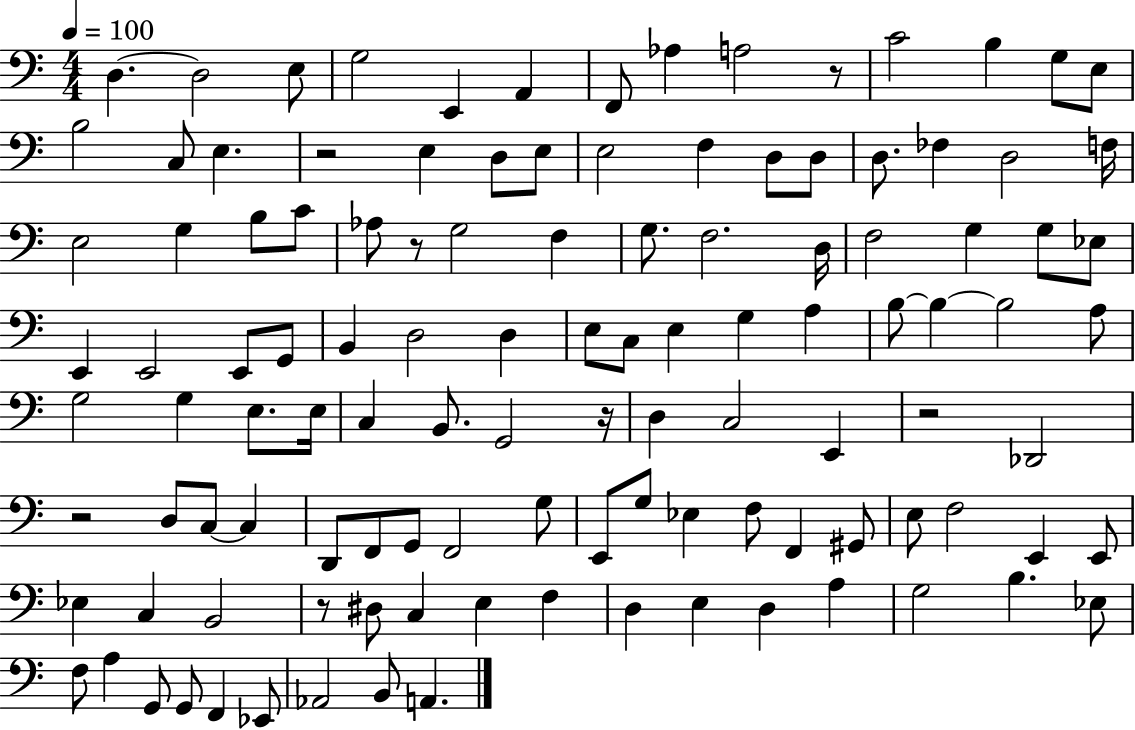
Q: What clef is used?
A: bass